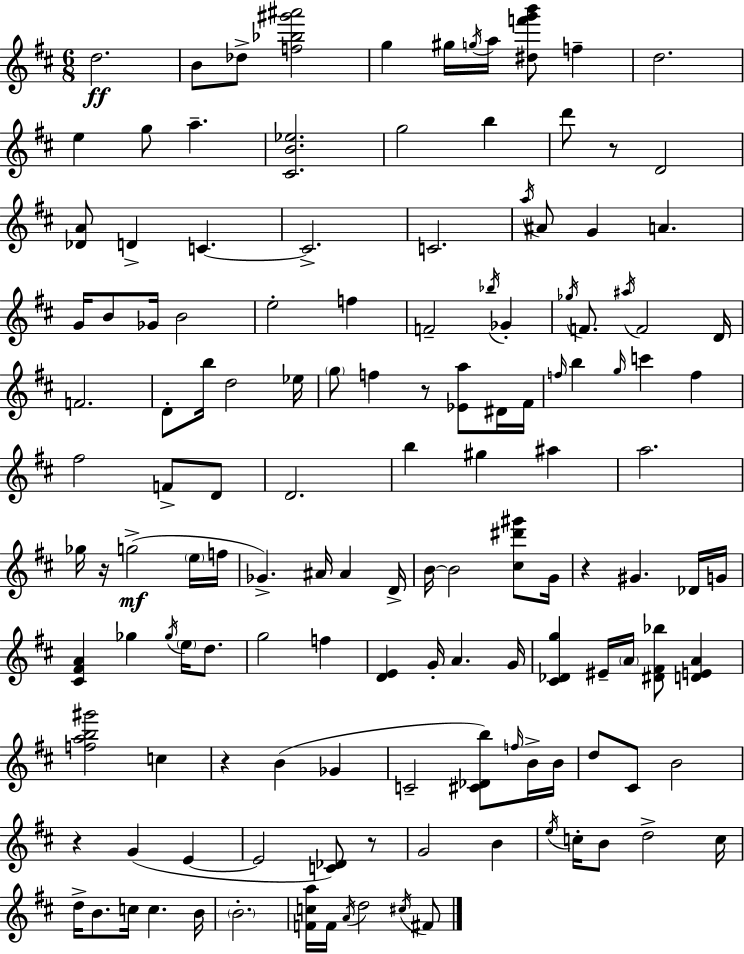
D5/h. B4/e Db5/e [F5,Bb5,G#6,A#6]/h G5/q G#5/s {G5/s} A5/s [D#5,F6,G6,B6]/e F5/q D5/h. E5/q G5/e A5/q. [C#4,B4,Eb5]/h. G5/h B5/q D6/e R/e D4/h [Db4,A4]/e D4/q C4/q. C4/h. C4/h. {A5/s} A#4/e G4/q A4/q. G4/s B4/e Gb4/s B4/h E5/h F5/q F4/h {Bb5/s} Gb4/q {Gb5/s} F4/e. {A#5/s} F4/h D4/s F4/h. D4/e B5/s D5/h Eb5/s G5/e F5/q R/e [Eb4,A5]/e D#4/s F#4/s {F5/s} B5/q {G5/s} C6/q F5/q F#5/h F4/e D4/e D4/h. B5/q G#5/q A#5/q A5/h. Gb5/s R/s G5/h E5/s F5/s Gb4/q. A#4/s A#4/q D4/s B4/s B4/h [C#5,D#6,G#6]/e G4/s R/q G#4/q. Db4/s G4/s [C#4,F#4,A4]/q Gb5/q {Gb5/s} E5/s D5/e. G5/h F5/q [D4,E4]/q G4/s A4/q. G4/s [C#4,Db4,G5]/q E#4/s A4/s [D#4,F#4,Bb5]/e [D4,E4,A4]/q [F5,A5,B5,G#6]/h C5/q R/q B4/q Gb4/q C4/h [C#4,Db4,B5]/e {F5/s} B4/s B4/s D5/e C#4/e B4/h R/q G4/q E4/q E4/h [C4,Db4]/e R/e G4/h B4/q {E5/s} C5/s B4/e D5/h C5/s D5/s B4/e. C5/s C5/q. B4/s B4/h. [F4,C5,A5]/s F4/s {A4/s} D5/h {C#5/s} F#4/e